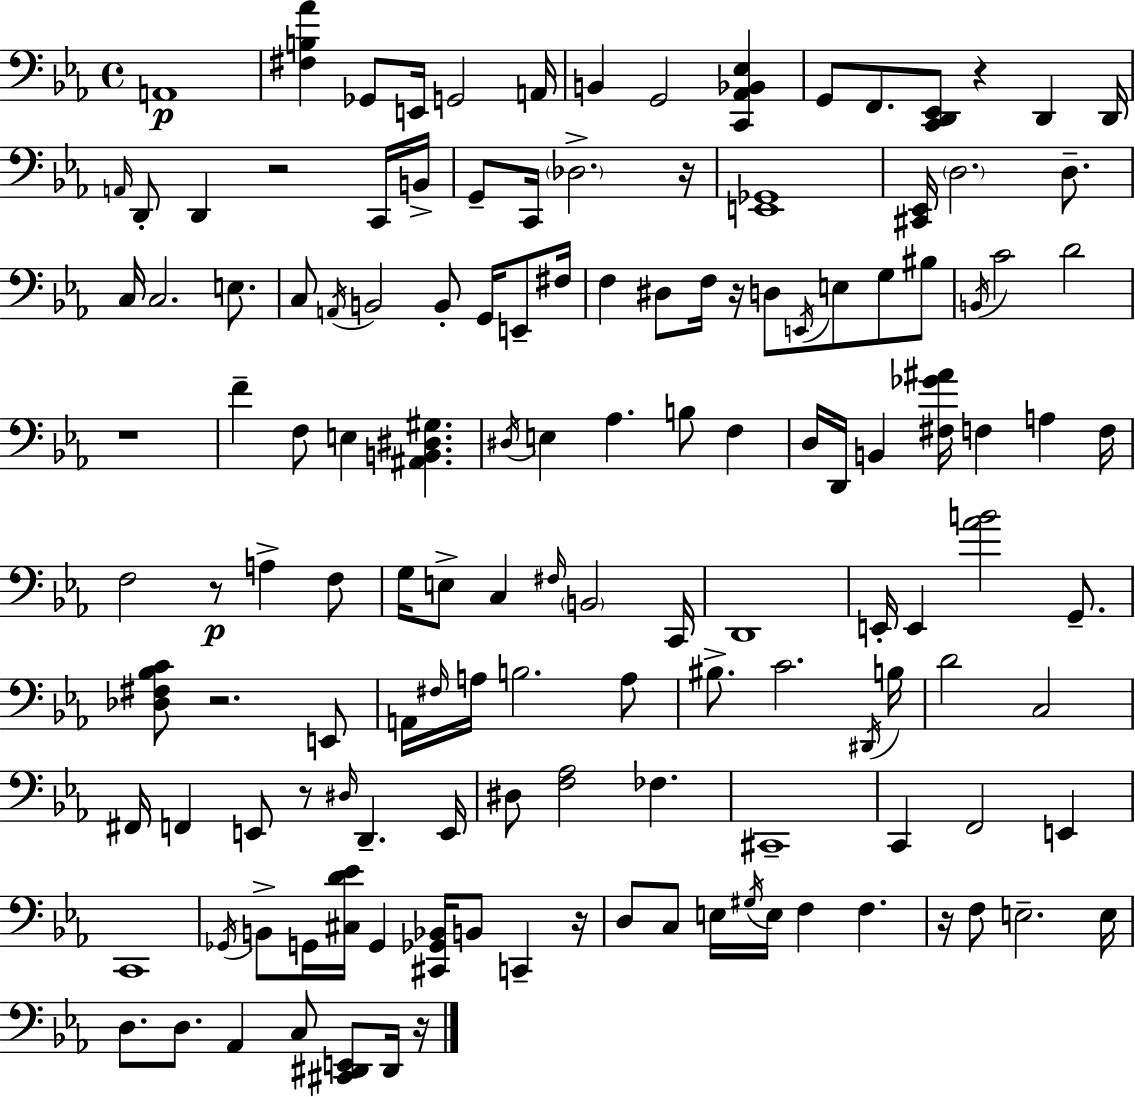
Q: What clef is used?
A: bass